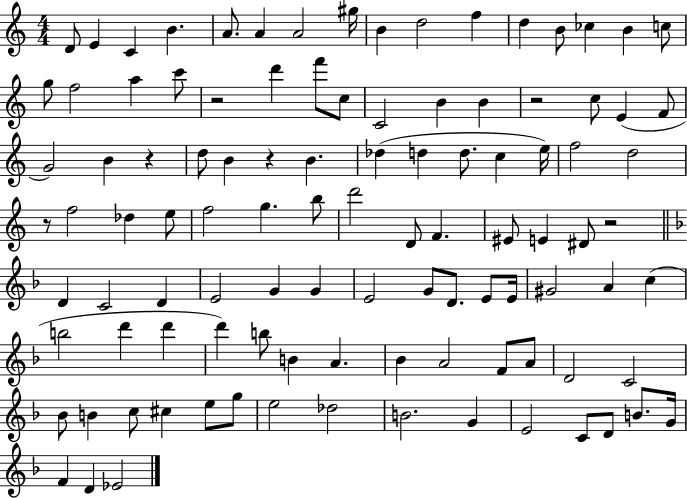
{
  \clef treble
  \numericTimeSignature
  \time 4/4
  \key c \major
  d'8 e'4 c'4 b'4. | a'8. a'4 a'2 gis''16 | b'4 d''2 f''4 | d''4 b'8 ces''4 b'4 c''8 | \break g''8 f''2 a''4 c'''8 | r2 d'''4 f'''8 c''8 | c'2 b'4 b'4 | r2 c''8 e'4( f'8 | \break g'2) b'4 r4 | d''8 b'4 r4 b'4. | des''4( d''4 d''8. c''4 e''16) | f''2 d''2 | \break r8 f''2 des''4 e''8 | f''2 g''4. b''8 | d'''2 d'8 f'4. | eis'8 e'4 dis'8 r2 | \break \bar "||" \break \key d \minor d'4 c'2 d'4 | e'2 g'4 g'4 | e'2 g'8 d'8. e'8 e'16 | gis'2 a'4 c''4( | \break b''2 d'''4 d'''4 | d'''4) b''8 b'4 a'4. | bes'4 a'2 f'8 a'8 | d'2 c'2 | \break bes'8 b'4 c''8 cis''4 e''8 g''8 | e''2 des''2 | b'2. g'4 | e'2 c'8 d'8 b'8. g'16 | \break f'4 d'4 ees'2 | \bar "|."
}